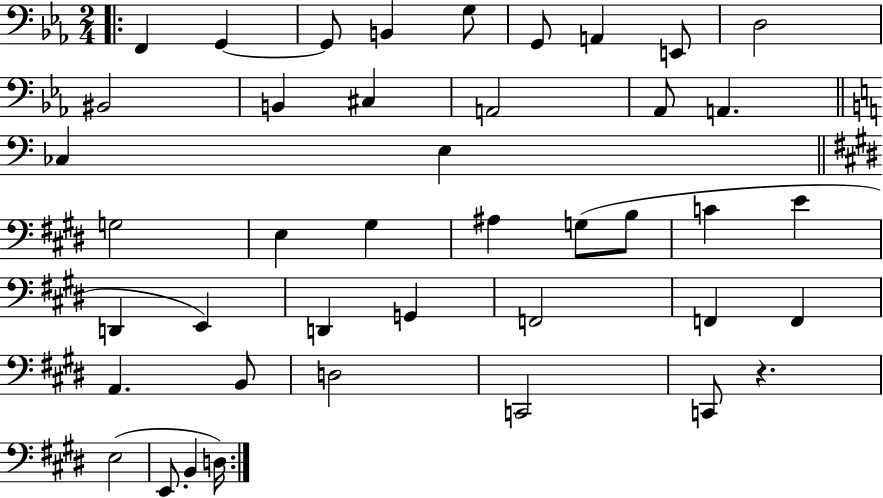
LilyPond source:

{
  \clef bass
  \numericTimeSignature
  \time 2/4
  \key ees \major
  \repeat volta 2 { \bar ".|:" f,4 g,4~ | g,8 b,4 g8 | g,8 a,4 e,8 | d2 | \break bis,2 | b,4 cis4 | a,2 | aes,8 a,4. | \break \bar "||" \break \key c \major ces4 e4 | \bar "||" \break \key e \major g2 | e4 gis4 | ais4 g8( b8 | c'4 e'4 | \break d,4 e,4) | d,4 g,4 | f,2 | f,4 f,4 | \break a,4. b,8 | d2 | c,2 | c,8 r4. | \break e2( | e,8. b,4 d16) | }
}